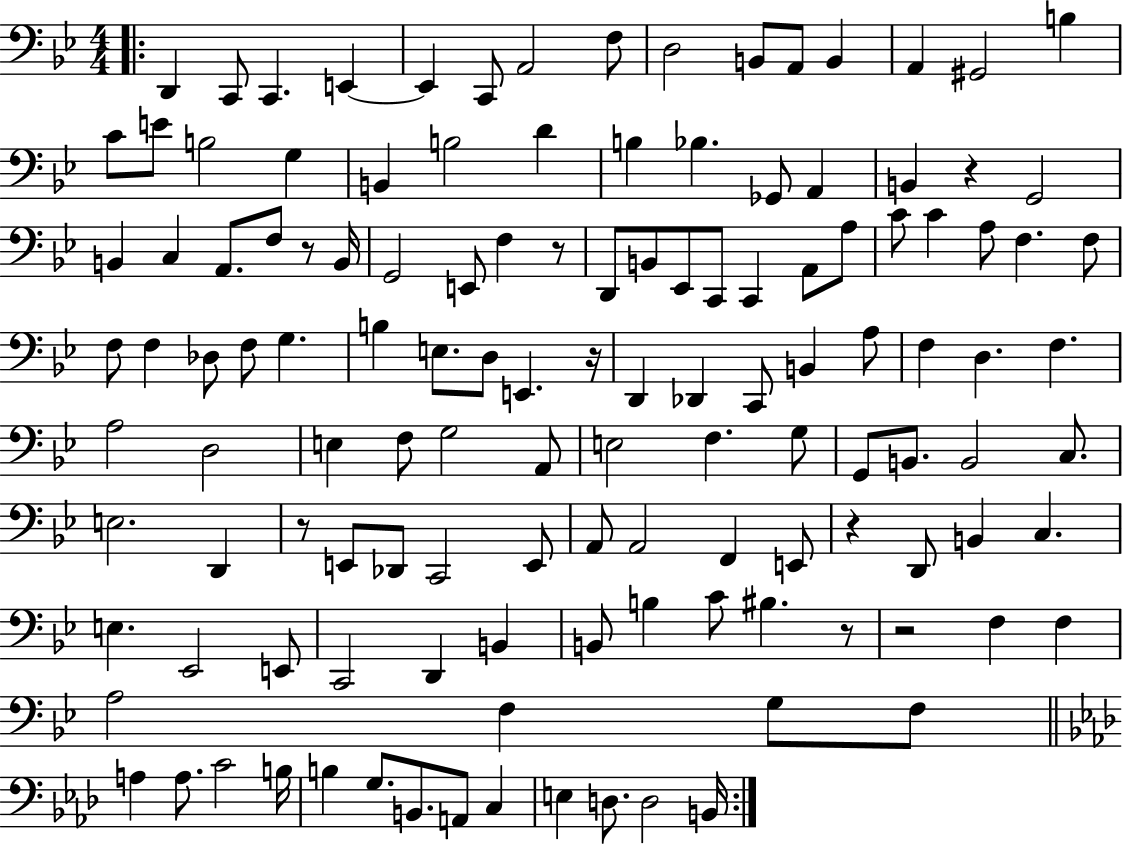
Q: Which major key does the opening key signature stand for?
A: Bb major